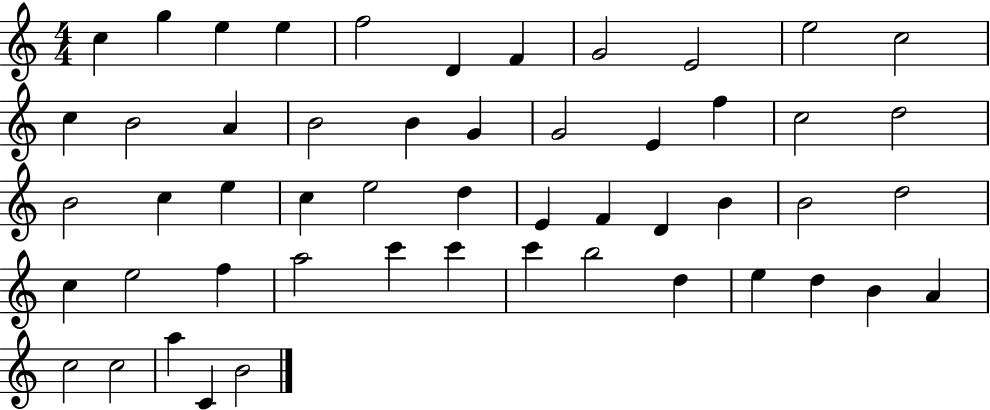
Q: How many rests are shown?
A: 0